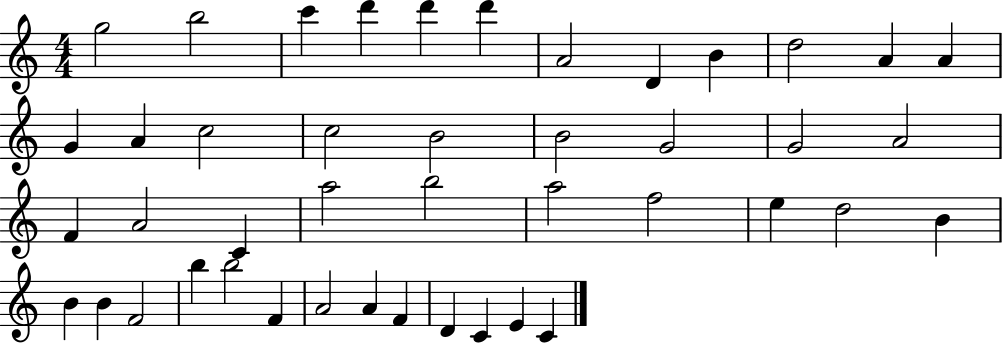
{
  \clef treble
  \numericTimeSignature
  \time 4/4
  \key c \major
  g''2 b''2 | c'''4 d'''4 d'''4 d'''4 | a'2 d'4 b'4 | d''2 a'4 a'4 | \break g'4 a'4 c''2 | c''2 b'2 | b'2 g'2 | g'2 a'2 | \break f'4 a'2 c'4 | a''2 b''2 | a''2 f''2 | e''4 d''2 b'4 | \break b'4 b'4 f'2 | b''4 b''2 f'4 | a'2 a'4 f'4 | d'4 c'4 e'4 c'4 | \break \bar "|."
}